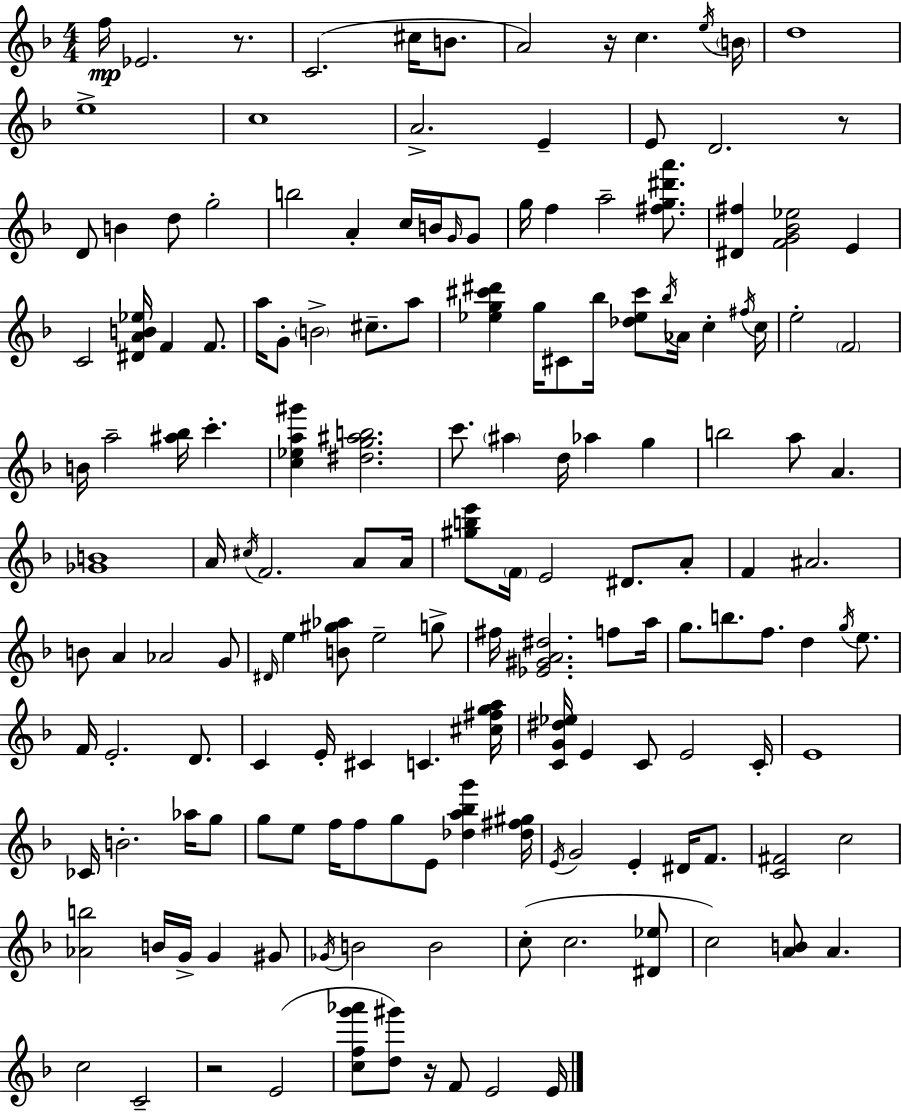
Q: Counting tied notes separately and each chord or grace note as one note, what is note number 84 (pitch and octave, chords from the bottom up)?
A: Ab4